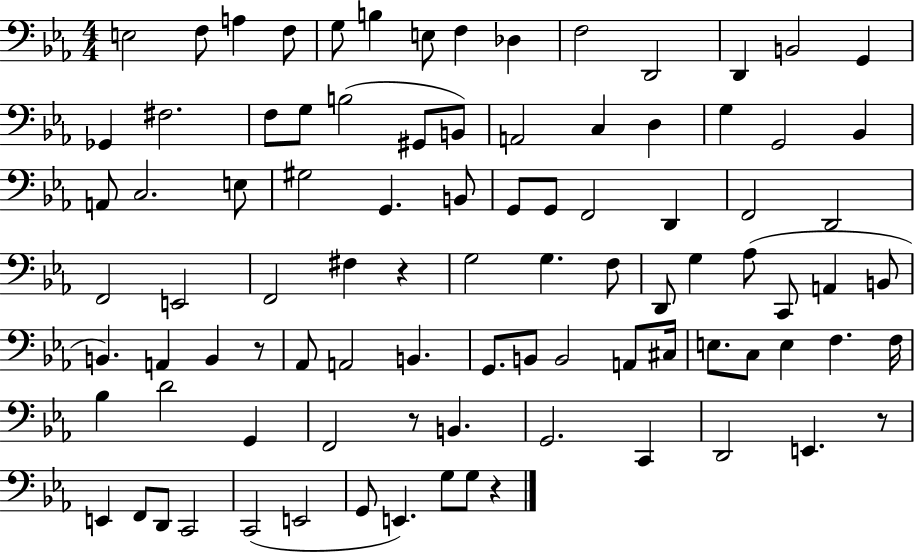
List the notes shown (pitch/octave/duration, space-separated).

E3/h F3/e A3/q F3/e G3/e B3/q E3/e F3/q Db3/q F3/h D2/h D2/q B2/h G2/q Gb2/q F#3/h. F3/e G3/e B3/h G#2/e B2/e A2/h C3/q D3/q G3/q G2/h Bb2/q A2/e C3/h. E3/e G#3/h G2/q. B2/e G2/e G2/e F2/h D2/q F2/h D2/h F2/h E2/h F2/h F#3/q R/q G3/h G3/q. F3/e D2/e G3/q Ab3/e C2/e A2/q B2/e B2/q. A2/q B2/q R/e Ab2/e A2/h B2/q. G2/e. B2/e B2/h A2/e C#3/s E3/e. C3/e E3/q F3/q. F3/s Bb3/q D4/h G2/q F2/h R/e B2/q. G2/h. C2/q D2/h E2/q. R/e E2/q F2/e D2/e C2/h C2/h E2/h G2/e E2/q. G3/e G3/e R/q